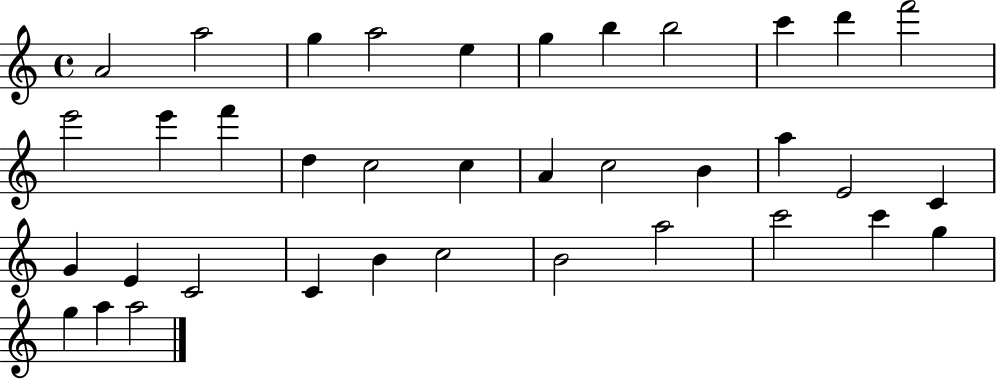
A4/h A5/h G5/q A5/h E5/q G5/q B5/q B5/h C6/q D6/q F6/h E6/h E6/q F6/q D5/q C5/h C5/q A4/q C5/h B4/q A5/q E4/h C4/q G4/q E4/q C4/h C4/q B4/q C5/h B4/h A5/h C6/h C6/q G5/q G5/q A5/q A5/h